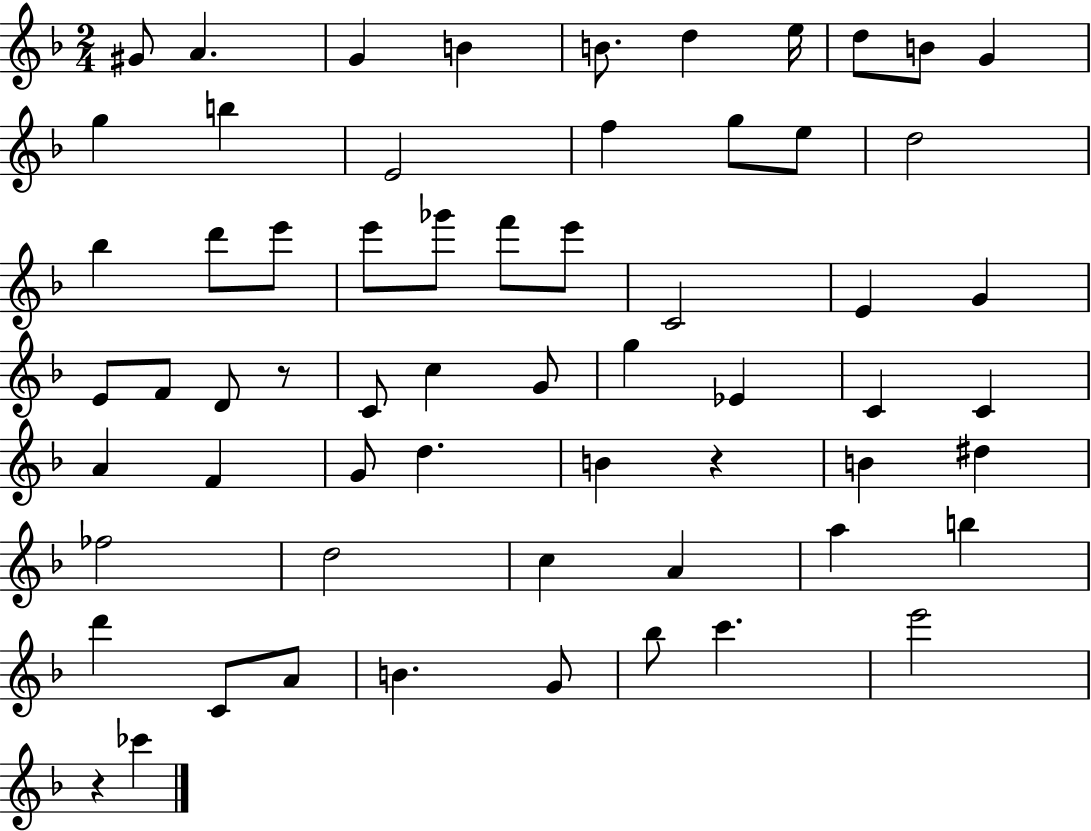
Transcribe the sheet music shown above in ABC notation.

X:1
T:
M:2/4
L:1/8
K:F
^G A3 | G2 =B2 | =B3/2 d2 e/2 | d =B G2 |
g2 =b2 | E4 | f2 g e | d4 |
b2 d' e' | e' _g' f' e' | C4 | E2 G2 |
E F D z | C c2 G | g2 _E2 | C2 C2 |
A2 F2 | G d3 | =B2 z2 | =B2 ^d2 |
_f4 | d4 | c2 A2 | a2 =b2 |
d'2 C A | =B3 G | b c'3 | e'4 |
z2 _c'2 |]